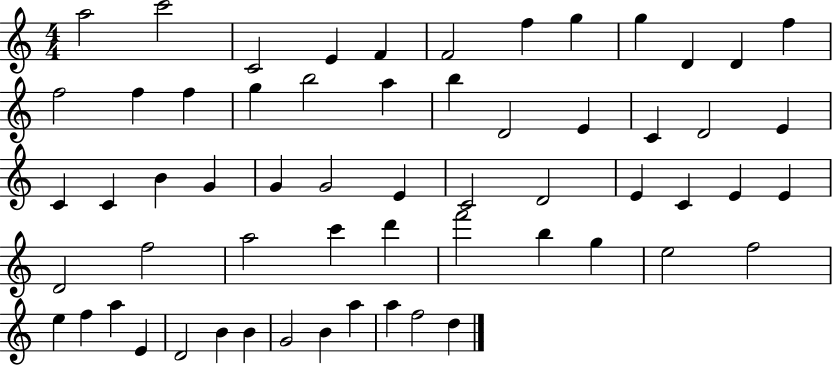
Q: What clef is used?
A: treble